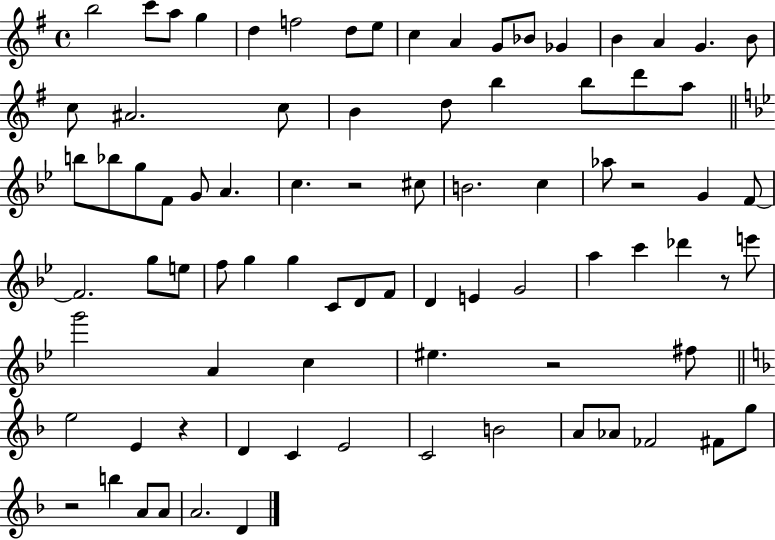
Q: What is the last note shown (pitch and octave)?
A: D4